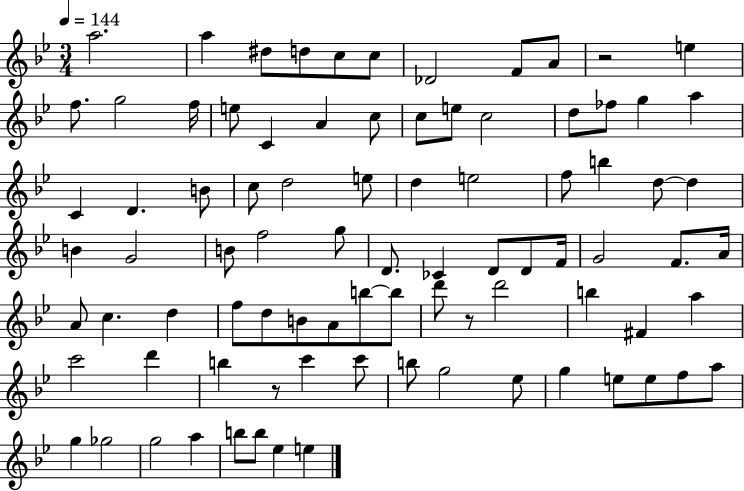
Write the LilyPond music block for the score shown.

{
  \clef treble
  \numericTimeSignature
  \time 3/4
  \key bes \major
  \tempo 4 = 144
  a''2. | a''4 dis''8 d''8 c''8 c''8 | des'2 f'8 a'8 | r2 e''4 | \break f''8. g''2 f''16 | e''8 c'4 a'4 c''8 | c''8 e''8 c''2 | d''8 fes''8 g''4 a''4 | \break c'4 d'4. b'8 | c''8 d''2 e''8 | d''4 e''2 | f''8 b''4 d''8~ d''4 | \break b'4 g'2 | b'8 f''2 g''8 | d'8. ces'4 d'8 d'8 f'16 | g'2 f'8. a'16 | \break a'8 c''4. d''4 | f''8 d''8 b'8 a'8 b''8~ b''8 | d'''8 r8 d'''2 | b''4 fis'4 a''4 | \break c'''2 d'''4 | b''4 r8 c'''4 c'''8 | b''8 g''2 ees''8 | g''4 e''8 e''8 f''8 a''8 | \break g''4 ges''2 | g''2 a''4 | b''8 b''8 ees''4 e''4 | \bar "|."
}